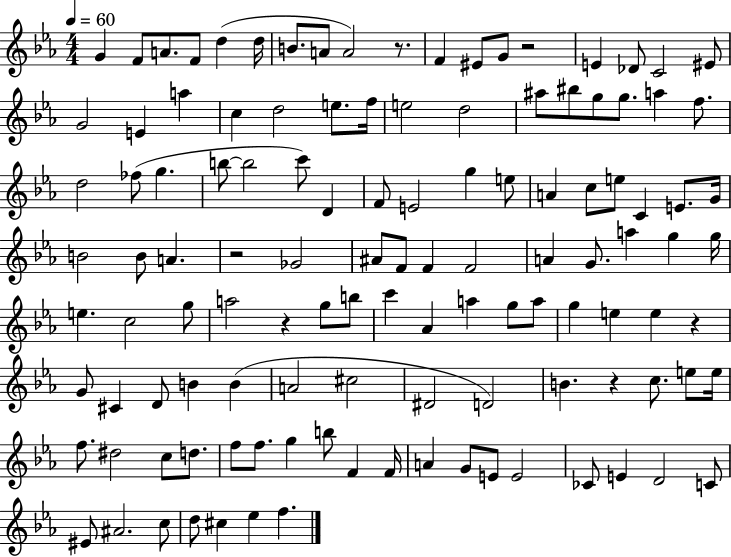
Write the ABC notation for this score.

X:1
T:
M:4/4
L:1/8
Q:1/4=60
K:Eb
G2 F =A3/2 F (d2 d/2 | =B3/2 =A =A4) z3/2 | F2 ^E G z4 | =E2 _D C4 ^E |
G4 =E2 =a2 | c2 d4 =e3/2 f/2 | =e4 d4 | ^a ^b g g3/2 =a2 f3/2 |
d4 (_f g3 | =b- =b4 c') D2 | F =E4 g2 =e | =A2 c =e C2 =E3/2 G/2 |
=B4 =B =A3 | z4 _G4 | ^A F F2 F4 | =A2 G3/2 =a2 g2 g/2 |
=e3 c4 g | =a4 z2 g =b | c'2 A2 =a2 g =a | g2 =e2 =e2 z2 |
G ^C2 D =B2 (=B2 | =A4 ^c4 | ^D4 =D4) | =B3 z2 c3/2 =e =e/2 |
f3/2 ^d4 c =d3/2 | f f3/2 g2 =b F2 F/2 | =A2 G =E =E4 | _C =E2 D4 =C |
^E ^A6 c | d ^c2 e2 f3 |]